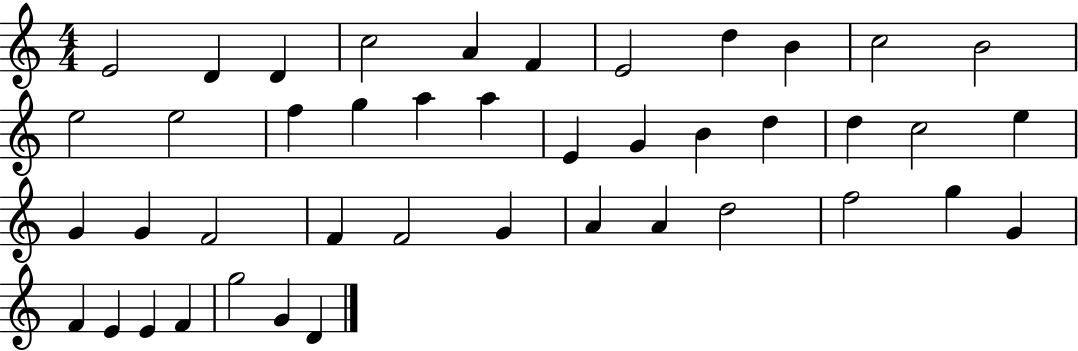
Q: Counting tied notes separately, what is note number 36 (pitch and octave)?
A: G4